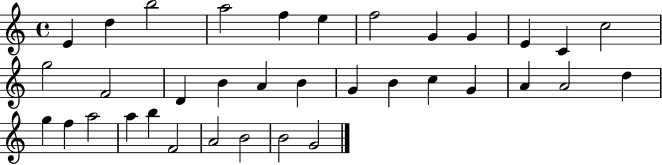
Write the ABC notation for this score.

X:1
T:
M:C
L:1/8
K:C
E2 d2 b4 | a4 f2 e2 | f4 G2 G2 | E2 C2 c4 |
g4 F4 | D2 B2 A2 B2 | G2 B2 c2 G2 | A2 A4 d2 |
g2 f2 a4 | a2 b2 F4 | A4 B4 | B4 G4 |]